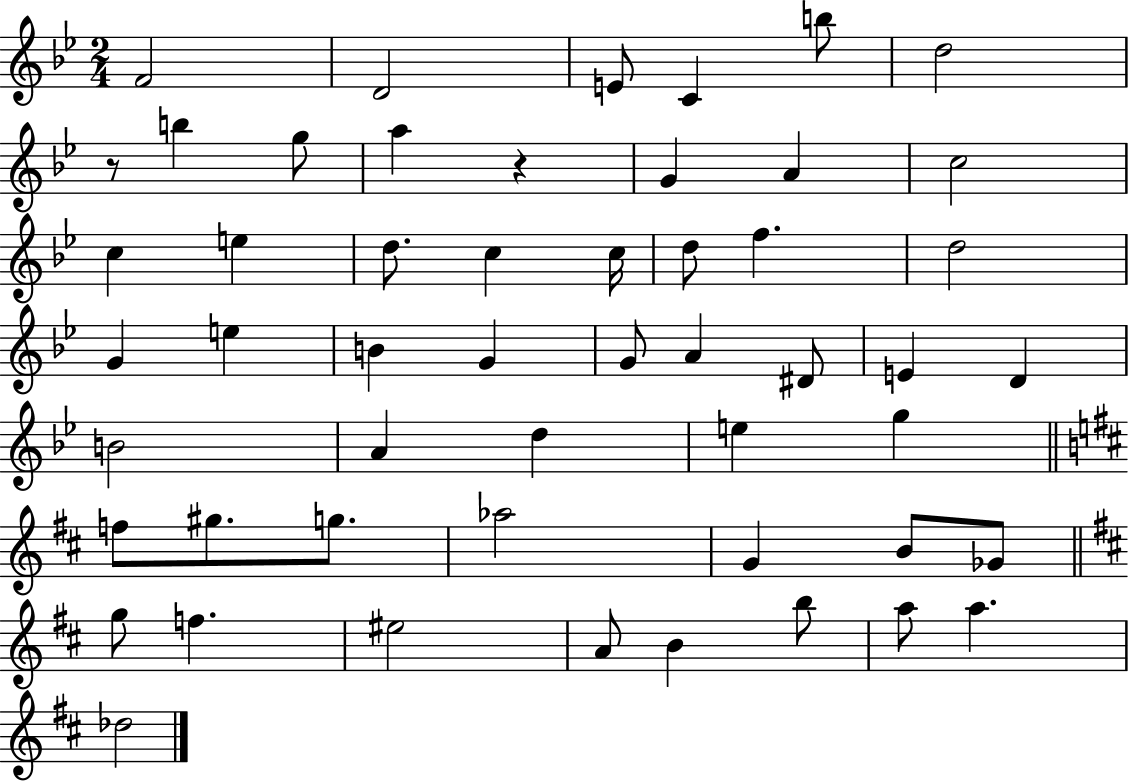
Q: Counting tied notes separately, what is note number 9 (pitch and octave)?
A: A5